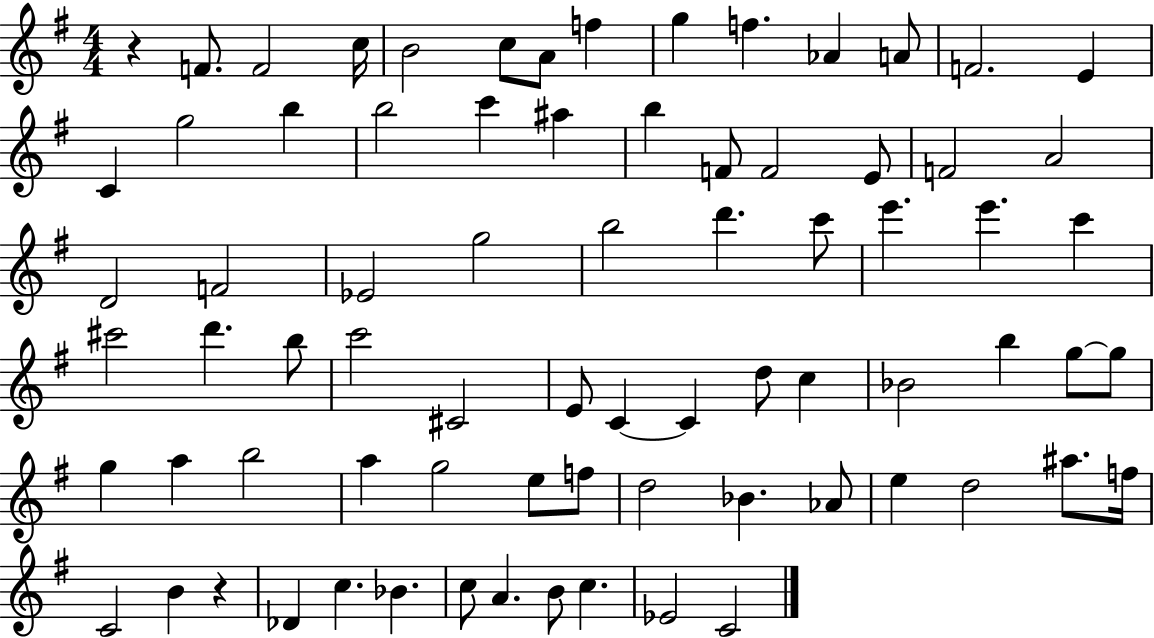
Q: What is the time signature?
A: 4/4